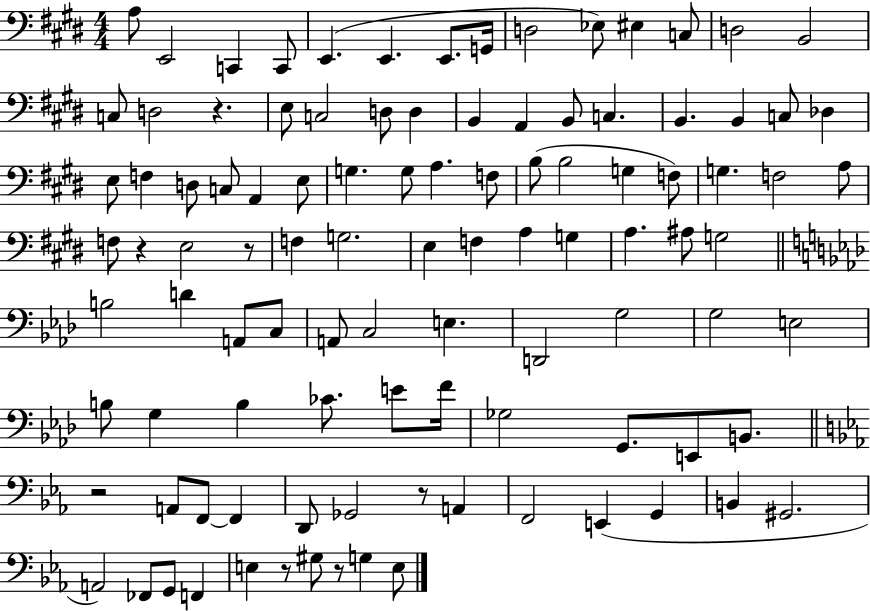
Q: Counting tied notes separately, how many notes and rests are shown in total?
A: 103